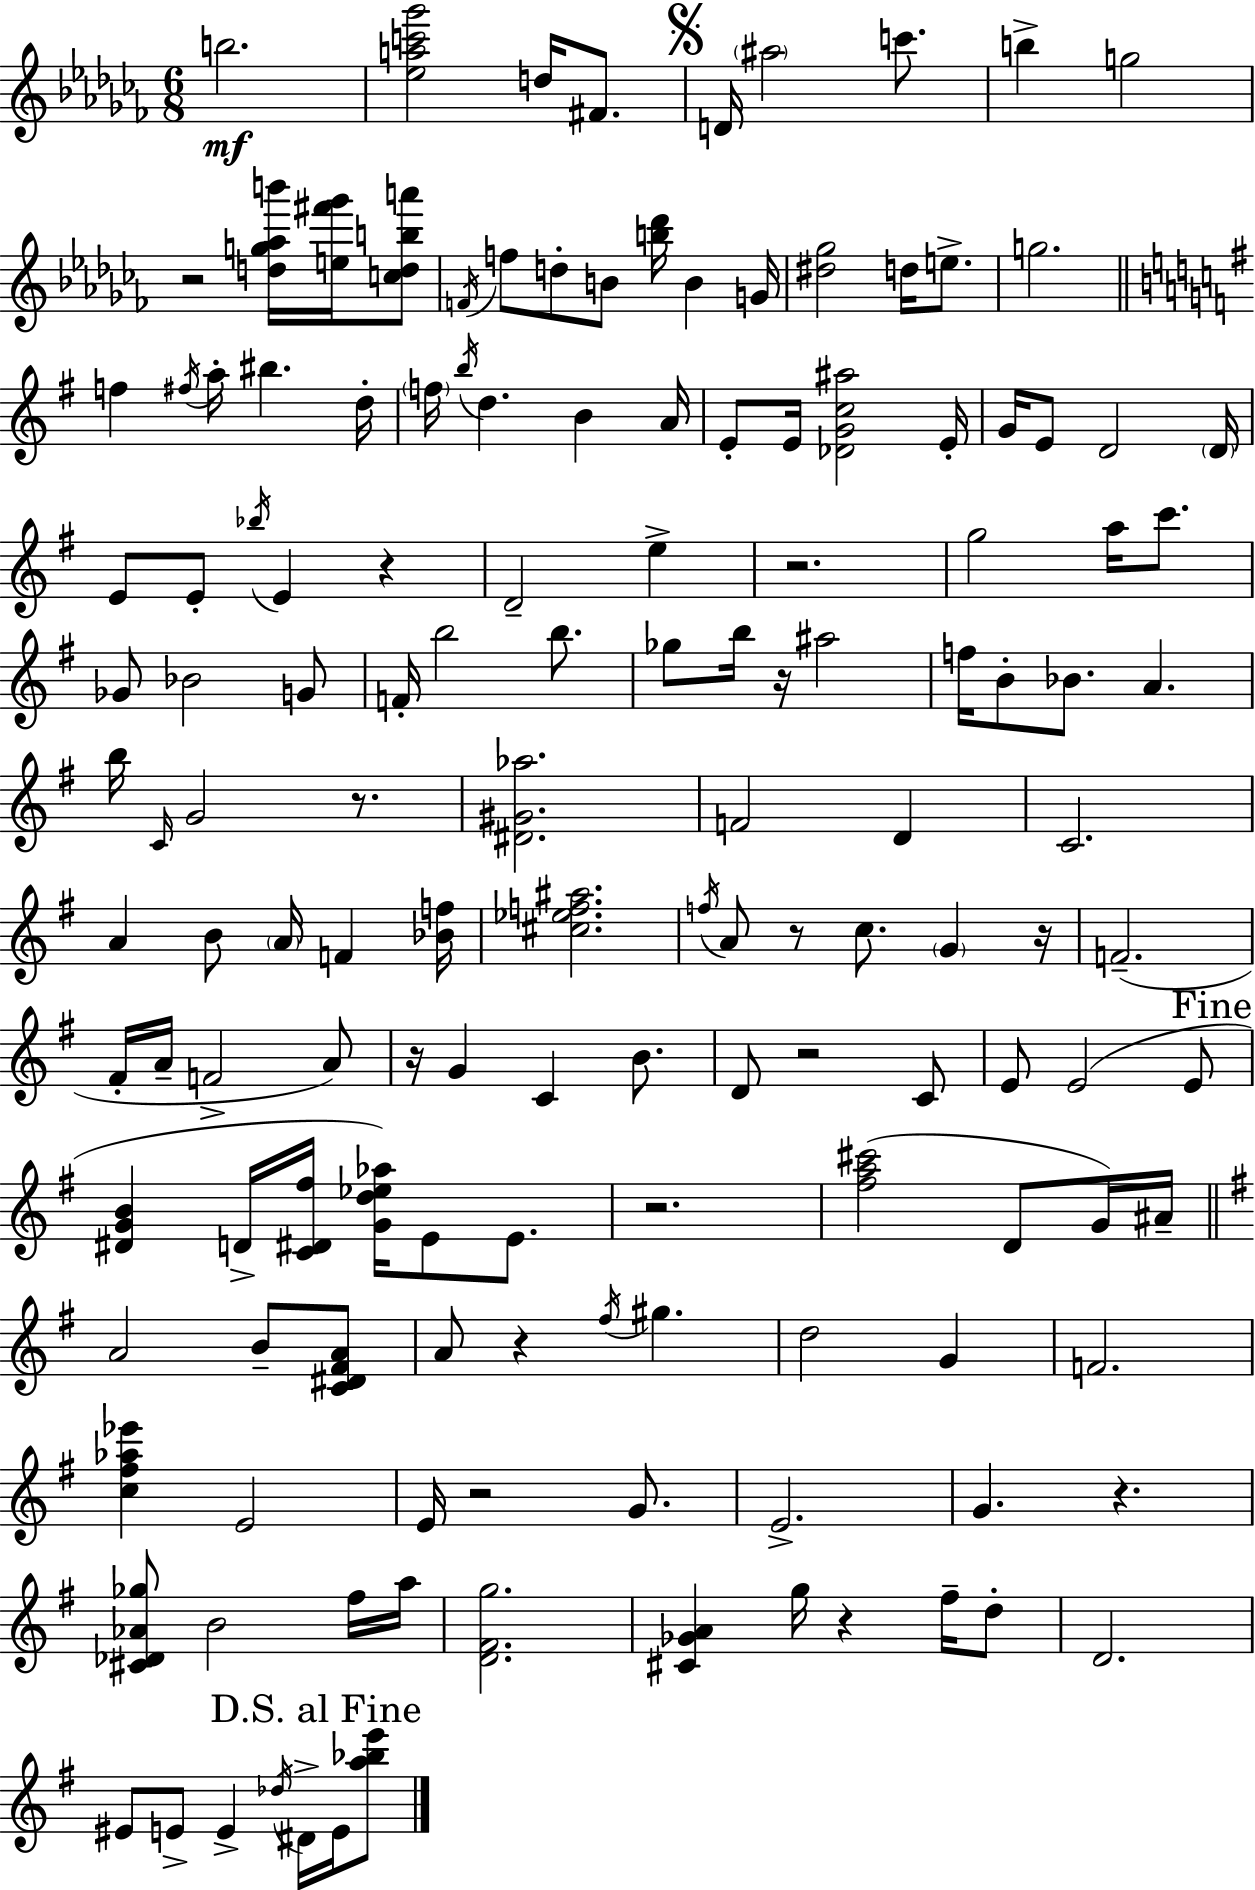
{
  \clef treble
  \numericTimeSignature
  \time 6/8
  \key aes \minor
  b''2.\mf | <ees'' a'' c''' ges'''>2 d''16 fis'8. | \mark \markup { \musicglyph "scripts.segno" } d'16 \parenthesize ais''2 c'''8. | b''4-> g''2 | \break r2 <d'' g'' aes'' b'''>16 <e'' fis''' ges'''>16 <c'' d'' b'' a'''>8 | \acciaccatura { f'16 } f''8 d''8-. b'8 <b'' des'''>16 b'4 g'16 | <dis'' ges''>2 d''16 e''8.-> | g''2. | \break \bar "||" \break \key g \major f''4 \acciaccatura { fis''16 } a''16-. bis''4. d''16-. | \parenthesize f''16 \acciaccatura { b''16 } d''4. b'4 a'16 | e'8-. e'16 <des' g' c'' ais''>2 e'16-. | g'16 e'8 d'2 \parenthesize d'16 | \break e'8 e'8-. \acciaccatura { bes''16 } e'4 r4 | d'2-- e''4-> | r2. | g''2 a''16 c'''8. | \break ges'8 bes'2 g'8 | f'16-. b''2 b''8. | ges''8 b''16 r16 ais''2 | f''16 b'8-. bes'8. a'4. | \break b''16 \grace { c'16 } g'2 r8. | <dis' gis' aes''>2. | f'2 d'4 | c'2. | \break a'4 b'8 \parenthesize a'16 f'4 <bes' f''>16 | <cis'' ees'' f'' ais''>2. | \acciaccatura { f''16 } a'8 r8 c''8. \parenthesize g'4 r16 | f'2.--( | \break fis'16-. a'16-- f'2-> a'8) | r16 g'4 c'4 b'8. | d'8 r2 c'8 | e'8 e'2( e'8 | \break \once \override Score.RehearsalMark.break-visibility = #begin-of-line-invisible \once \override Score.RehearsalMark.self-alignment-X = #RIGHT \mark "Fine" <dis' g' b'>4 d'16-> <c' dis' fis''>16 <g' d'' ees'' aes''>16) e'8 e'8. | r2. | <fis'' a'' cis'''>2( d'8 g'16) ais'16-- | \bar "||" \break \key e \minor a'2 b'8-- <c' dis' fis' a'>8 | a'8 r4 \acciaccatura { fis''16 } gis''4. | d''2 g'4 | f'2. | \break <c'' fis'' aes'' ees'''>4 e'2 | e'16 r2 g'8. | e'2.-> | g'4. r4. | \break <cis' des' aes' ges''>8 b'2 fis''16 a''16 | <d' fis' g''>2. | <cis' ges' a'>4 g''16 r4 fis''16-- d''8-. | d'2. | \break eis'8 e'8-> e'4-> \acciaccatura { des''16 } dis'16-> e'16 <a'' bes'' e'''>8 | \once \override Score.RehearsalMark.break-visibility = #begin-of-line-invisible \once \override Score.RehearsalMark.self-alignment-X = #RIGHT \mark "D.S. al Fine" \bar "|."
}